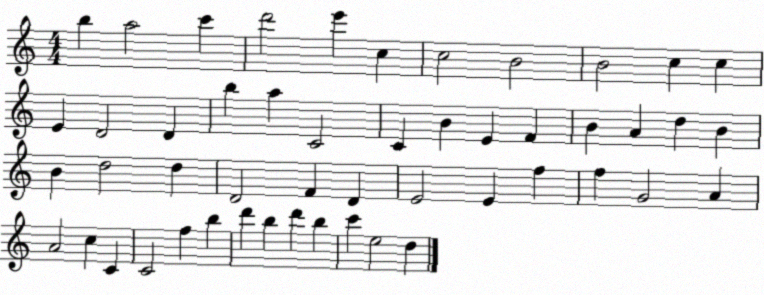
X:1
T:
M:4/4
L:1/8
K:C
b2 a4 c'2 | d'4 e'2 c2 | c4 B4 | B4 c2 c2 |
E2 D4 D2 | b2 a2 C4 | C2 B2 E2 F2 | B2 A2 d2 B2 |
B2 d4 d2 | D4 F2 D2 | E4 E2 f2 | f2 G4 A2 |
A4 c2 C2 | C4 f2 b2 | d'2 b2 d'2 b2 | c'2 e4 d2 |]